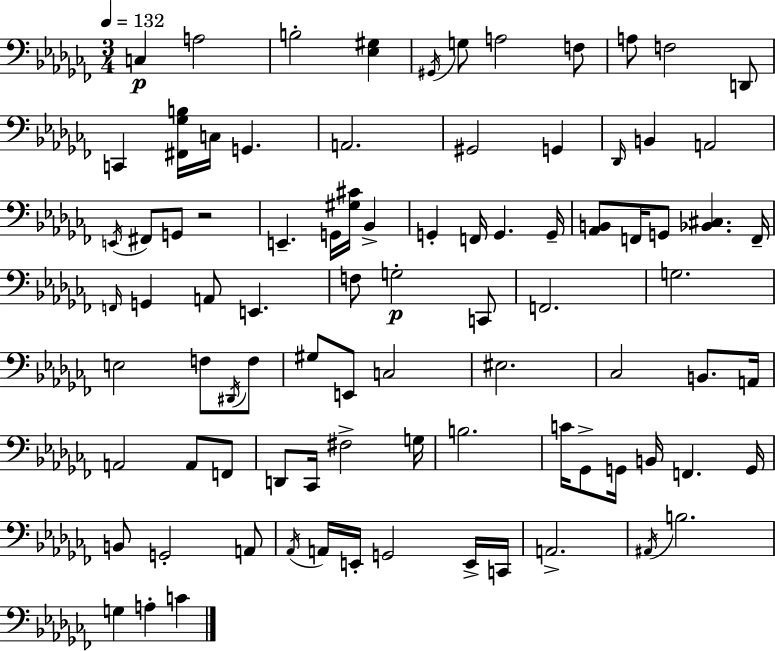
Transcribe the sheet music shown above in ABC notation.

X:1
T:
M:3/4
L:1/8
Q:1/4=132
K:Abm clef=bass
!p!=C,2 =A,4 | .=B,4 [E,^G,]2 | {/^G,,/2} =G, =A,4 =F, | =A, =F,4 =D,, |
=C,,2 [^F,,G,=B,]/2 =C,/2 =G,,3 | =A,,6 | ^G,,4 =G,,2 | {D,,/2} =B,,2 =A,,4 |
{/=E,,/2} ^F,, =G,, z4 | !tenuto!=E,,3 =G,,/2 [^G,^C]/2 !accent!B,,2 | .=G,,2 =F,,/2 =G,,3 !tenuto!=G,,/2 | [A,,=B,,] =F,,/2 =G,, [_B,,^C,]3 !tenuto!=F,,/2 |
{=F,,/2} =G,,2 =A,, =E,,3 | =F, !p!.=G,4 =C,, | =F,,6 | =G,6 |
=E,4 =F, {/^D,,/2} =F, | ^G, =E,, =C,4 | ^E,6 | C,4 =B,,3/2 =A,,/2 |
=A,,4 =A,, =F,, | =D,, C,,/2 !accent!^F,4 =G,/2 | =B,6 | =C/2 !accent!G,, =G,,/2 =B,,/2 =F,,3 =G,,/2 |
=B,, .=G,,4 =A,, | {/A,,/2} =A,,/2 .=E,,/2 =G,,4 !accent!=E,,/2 =C,,/2 | !accent!=A,,6 | {/^A,,/2} =B,6 |
=G,2 .=A,2 =C2 |]